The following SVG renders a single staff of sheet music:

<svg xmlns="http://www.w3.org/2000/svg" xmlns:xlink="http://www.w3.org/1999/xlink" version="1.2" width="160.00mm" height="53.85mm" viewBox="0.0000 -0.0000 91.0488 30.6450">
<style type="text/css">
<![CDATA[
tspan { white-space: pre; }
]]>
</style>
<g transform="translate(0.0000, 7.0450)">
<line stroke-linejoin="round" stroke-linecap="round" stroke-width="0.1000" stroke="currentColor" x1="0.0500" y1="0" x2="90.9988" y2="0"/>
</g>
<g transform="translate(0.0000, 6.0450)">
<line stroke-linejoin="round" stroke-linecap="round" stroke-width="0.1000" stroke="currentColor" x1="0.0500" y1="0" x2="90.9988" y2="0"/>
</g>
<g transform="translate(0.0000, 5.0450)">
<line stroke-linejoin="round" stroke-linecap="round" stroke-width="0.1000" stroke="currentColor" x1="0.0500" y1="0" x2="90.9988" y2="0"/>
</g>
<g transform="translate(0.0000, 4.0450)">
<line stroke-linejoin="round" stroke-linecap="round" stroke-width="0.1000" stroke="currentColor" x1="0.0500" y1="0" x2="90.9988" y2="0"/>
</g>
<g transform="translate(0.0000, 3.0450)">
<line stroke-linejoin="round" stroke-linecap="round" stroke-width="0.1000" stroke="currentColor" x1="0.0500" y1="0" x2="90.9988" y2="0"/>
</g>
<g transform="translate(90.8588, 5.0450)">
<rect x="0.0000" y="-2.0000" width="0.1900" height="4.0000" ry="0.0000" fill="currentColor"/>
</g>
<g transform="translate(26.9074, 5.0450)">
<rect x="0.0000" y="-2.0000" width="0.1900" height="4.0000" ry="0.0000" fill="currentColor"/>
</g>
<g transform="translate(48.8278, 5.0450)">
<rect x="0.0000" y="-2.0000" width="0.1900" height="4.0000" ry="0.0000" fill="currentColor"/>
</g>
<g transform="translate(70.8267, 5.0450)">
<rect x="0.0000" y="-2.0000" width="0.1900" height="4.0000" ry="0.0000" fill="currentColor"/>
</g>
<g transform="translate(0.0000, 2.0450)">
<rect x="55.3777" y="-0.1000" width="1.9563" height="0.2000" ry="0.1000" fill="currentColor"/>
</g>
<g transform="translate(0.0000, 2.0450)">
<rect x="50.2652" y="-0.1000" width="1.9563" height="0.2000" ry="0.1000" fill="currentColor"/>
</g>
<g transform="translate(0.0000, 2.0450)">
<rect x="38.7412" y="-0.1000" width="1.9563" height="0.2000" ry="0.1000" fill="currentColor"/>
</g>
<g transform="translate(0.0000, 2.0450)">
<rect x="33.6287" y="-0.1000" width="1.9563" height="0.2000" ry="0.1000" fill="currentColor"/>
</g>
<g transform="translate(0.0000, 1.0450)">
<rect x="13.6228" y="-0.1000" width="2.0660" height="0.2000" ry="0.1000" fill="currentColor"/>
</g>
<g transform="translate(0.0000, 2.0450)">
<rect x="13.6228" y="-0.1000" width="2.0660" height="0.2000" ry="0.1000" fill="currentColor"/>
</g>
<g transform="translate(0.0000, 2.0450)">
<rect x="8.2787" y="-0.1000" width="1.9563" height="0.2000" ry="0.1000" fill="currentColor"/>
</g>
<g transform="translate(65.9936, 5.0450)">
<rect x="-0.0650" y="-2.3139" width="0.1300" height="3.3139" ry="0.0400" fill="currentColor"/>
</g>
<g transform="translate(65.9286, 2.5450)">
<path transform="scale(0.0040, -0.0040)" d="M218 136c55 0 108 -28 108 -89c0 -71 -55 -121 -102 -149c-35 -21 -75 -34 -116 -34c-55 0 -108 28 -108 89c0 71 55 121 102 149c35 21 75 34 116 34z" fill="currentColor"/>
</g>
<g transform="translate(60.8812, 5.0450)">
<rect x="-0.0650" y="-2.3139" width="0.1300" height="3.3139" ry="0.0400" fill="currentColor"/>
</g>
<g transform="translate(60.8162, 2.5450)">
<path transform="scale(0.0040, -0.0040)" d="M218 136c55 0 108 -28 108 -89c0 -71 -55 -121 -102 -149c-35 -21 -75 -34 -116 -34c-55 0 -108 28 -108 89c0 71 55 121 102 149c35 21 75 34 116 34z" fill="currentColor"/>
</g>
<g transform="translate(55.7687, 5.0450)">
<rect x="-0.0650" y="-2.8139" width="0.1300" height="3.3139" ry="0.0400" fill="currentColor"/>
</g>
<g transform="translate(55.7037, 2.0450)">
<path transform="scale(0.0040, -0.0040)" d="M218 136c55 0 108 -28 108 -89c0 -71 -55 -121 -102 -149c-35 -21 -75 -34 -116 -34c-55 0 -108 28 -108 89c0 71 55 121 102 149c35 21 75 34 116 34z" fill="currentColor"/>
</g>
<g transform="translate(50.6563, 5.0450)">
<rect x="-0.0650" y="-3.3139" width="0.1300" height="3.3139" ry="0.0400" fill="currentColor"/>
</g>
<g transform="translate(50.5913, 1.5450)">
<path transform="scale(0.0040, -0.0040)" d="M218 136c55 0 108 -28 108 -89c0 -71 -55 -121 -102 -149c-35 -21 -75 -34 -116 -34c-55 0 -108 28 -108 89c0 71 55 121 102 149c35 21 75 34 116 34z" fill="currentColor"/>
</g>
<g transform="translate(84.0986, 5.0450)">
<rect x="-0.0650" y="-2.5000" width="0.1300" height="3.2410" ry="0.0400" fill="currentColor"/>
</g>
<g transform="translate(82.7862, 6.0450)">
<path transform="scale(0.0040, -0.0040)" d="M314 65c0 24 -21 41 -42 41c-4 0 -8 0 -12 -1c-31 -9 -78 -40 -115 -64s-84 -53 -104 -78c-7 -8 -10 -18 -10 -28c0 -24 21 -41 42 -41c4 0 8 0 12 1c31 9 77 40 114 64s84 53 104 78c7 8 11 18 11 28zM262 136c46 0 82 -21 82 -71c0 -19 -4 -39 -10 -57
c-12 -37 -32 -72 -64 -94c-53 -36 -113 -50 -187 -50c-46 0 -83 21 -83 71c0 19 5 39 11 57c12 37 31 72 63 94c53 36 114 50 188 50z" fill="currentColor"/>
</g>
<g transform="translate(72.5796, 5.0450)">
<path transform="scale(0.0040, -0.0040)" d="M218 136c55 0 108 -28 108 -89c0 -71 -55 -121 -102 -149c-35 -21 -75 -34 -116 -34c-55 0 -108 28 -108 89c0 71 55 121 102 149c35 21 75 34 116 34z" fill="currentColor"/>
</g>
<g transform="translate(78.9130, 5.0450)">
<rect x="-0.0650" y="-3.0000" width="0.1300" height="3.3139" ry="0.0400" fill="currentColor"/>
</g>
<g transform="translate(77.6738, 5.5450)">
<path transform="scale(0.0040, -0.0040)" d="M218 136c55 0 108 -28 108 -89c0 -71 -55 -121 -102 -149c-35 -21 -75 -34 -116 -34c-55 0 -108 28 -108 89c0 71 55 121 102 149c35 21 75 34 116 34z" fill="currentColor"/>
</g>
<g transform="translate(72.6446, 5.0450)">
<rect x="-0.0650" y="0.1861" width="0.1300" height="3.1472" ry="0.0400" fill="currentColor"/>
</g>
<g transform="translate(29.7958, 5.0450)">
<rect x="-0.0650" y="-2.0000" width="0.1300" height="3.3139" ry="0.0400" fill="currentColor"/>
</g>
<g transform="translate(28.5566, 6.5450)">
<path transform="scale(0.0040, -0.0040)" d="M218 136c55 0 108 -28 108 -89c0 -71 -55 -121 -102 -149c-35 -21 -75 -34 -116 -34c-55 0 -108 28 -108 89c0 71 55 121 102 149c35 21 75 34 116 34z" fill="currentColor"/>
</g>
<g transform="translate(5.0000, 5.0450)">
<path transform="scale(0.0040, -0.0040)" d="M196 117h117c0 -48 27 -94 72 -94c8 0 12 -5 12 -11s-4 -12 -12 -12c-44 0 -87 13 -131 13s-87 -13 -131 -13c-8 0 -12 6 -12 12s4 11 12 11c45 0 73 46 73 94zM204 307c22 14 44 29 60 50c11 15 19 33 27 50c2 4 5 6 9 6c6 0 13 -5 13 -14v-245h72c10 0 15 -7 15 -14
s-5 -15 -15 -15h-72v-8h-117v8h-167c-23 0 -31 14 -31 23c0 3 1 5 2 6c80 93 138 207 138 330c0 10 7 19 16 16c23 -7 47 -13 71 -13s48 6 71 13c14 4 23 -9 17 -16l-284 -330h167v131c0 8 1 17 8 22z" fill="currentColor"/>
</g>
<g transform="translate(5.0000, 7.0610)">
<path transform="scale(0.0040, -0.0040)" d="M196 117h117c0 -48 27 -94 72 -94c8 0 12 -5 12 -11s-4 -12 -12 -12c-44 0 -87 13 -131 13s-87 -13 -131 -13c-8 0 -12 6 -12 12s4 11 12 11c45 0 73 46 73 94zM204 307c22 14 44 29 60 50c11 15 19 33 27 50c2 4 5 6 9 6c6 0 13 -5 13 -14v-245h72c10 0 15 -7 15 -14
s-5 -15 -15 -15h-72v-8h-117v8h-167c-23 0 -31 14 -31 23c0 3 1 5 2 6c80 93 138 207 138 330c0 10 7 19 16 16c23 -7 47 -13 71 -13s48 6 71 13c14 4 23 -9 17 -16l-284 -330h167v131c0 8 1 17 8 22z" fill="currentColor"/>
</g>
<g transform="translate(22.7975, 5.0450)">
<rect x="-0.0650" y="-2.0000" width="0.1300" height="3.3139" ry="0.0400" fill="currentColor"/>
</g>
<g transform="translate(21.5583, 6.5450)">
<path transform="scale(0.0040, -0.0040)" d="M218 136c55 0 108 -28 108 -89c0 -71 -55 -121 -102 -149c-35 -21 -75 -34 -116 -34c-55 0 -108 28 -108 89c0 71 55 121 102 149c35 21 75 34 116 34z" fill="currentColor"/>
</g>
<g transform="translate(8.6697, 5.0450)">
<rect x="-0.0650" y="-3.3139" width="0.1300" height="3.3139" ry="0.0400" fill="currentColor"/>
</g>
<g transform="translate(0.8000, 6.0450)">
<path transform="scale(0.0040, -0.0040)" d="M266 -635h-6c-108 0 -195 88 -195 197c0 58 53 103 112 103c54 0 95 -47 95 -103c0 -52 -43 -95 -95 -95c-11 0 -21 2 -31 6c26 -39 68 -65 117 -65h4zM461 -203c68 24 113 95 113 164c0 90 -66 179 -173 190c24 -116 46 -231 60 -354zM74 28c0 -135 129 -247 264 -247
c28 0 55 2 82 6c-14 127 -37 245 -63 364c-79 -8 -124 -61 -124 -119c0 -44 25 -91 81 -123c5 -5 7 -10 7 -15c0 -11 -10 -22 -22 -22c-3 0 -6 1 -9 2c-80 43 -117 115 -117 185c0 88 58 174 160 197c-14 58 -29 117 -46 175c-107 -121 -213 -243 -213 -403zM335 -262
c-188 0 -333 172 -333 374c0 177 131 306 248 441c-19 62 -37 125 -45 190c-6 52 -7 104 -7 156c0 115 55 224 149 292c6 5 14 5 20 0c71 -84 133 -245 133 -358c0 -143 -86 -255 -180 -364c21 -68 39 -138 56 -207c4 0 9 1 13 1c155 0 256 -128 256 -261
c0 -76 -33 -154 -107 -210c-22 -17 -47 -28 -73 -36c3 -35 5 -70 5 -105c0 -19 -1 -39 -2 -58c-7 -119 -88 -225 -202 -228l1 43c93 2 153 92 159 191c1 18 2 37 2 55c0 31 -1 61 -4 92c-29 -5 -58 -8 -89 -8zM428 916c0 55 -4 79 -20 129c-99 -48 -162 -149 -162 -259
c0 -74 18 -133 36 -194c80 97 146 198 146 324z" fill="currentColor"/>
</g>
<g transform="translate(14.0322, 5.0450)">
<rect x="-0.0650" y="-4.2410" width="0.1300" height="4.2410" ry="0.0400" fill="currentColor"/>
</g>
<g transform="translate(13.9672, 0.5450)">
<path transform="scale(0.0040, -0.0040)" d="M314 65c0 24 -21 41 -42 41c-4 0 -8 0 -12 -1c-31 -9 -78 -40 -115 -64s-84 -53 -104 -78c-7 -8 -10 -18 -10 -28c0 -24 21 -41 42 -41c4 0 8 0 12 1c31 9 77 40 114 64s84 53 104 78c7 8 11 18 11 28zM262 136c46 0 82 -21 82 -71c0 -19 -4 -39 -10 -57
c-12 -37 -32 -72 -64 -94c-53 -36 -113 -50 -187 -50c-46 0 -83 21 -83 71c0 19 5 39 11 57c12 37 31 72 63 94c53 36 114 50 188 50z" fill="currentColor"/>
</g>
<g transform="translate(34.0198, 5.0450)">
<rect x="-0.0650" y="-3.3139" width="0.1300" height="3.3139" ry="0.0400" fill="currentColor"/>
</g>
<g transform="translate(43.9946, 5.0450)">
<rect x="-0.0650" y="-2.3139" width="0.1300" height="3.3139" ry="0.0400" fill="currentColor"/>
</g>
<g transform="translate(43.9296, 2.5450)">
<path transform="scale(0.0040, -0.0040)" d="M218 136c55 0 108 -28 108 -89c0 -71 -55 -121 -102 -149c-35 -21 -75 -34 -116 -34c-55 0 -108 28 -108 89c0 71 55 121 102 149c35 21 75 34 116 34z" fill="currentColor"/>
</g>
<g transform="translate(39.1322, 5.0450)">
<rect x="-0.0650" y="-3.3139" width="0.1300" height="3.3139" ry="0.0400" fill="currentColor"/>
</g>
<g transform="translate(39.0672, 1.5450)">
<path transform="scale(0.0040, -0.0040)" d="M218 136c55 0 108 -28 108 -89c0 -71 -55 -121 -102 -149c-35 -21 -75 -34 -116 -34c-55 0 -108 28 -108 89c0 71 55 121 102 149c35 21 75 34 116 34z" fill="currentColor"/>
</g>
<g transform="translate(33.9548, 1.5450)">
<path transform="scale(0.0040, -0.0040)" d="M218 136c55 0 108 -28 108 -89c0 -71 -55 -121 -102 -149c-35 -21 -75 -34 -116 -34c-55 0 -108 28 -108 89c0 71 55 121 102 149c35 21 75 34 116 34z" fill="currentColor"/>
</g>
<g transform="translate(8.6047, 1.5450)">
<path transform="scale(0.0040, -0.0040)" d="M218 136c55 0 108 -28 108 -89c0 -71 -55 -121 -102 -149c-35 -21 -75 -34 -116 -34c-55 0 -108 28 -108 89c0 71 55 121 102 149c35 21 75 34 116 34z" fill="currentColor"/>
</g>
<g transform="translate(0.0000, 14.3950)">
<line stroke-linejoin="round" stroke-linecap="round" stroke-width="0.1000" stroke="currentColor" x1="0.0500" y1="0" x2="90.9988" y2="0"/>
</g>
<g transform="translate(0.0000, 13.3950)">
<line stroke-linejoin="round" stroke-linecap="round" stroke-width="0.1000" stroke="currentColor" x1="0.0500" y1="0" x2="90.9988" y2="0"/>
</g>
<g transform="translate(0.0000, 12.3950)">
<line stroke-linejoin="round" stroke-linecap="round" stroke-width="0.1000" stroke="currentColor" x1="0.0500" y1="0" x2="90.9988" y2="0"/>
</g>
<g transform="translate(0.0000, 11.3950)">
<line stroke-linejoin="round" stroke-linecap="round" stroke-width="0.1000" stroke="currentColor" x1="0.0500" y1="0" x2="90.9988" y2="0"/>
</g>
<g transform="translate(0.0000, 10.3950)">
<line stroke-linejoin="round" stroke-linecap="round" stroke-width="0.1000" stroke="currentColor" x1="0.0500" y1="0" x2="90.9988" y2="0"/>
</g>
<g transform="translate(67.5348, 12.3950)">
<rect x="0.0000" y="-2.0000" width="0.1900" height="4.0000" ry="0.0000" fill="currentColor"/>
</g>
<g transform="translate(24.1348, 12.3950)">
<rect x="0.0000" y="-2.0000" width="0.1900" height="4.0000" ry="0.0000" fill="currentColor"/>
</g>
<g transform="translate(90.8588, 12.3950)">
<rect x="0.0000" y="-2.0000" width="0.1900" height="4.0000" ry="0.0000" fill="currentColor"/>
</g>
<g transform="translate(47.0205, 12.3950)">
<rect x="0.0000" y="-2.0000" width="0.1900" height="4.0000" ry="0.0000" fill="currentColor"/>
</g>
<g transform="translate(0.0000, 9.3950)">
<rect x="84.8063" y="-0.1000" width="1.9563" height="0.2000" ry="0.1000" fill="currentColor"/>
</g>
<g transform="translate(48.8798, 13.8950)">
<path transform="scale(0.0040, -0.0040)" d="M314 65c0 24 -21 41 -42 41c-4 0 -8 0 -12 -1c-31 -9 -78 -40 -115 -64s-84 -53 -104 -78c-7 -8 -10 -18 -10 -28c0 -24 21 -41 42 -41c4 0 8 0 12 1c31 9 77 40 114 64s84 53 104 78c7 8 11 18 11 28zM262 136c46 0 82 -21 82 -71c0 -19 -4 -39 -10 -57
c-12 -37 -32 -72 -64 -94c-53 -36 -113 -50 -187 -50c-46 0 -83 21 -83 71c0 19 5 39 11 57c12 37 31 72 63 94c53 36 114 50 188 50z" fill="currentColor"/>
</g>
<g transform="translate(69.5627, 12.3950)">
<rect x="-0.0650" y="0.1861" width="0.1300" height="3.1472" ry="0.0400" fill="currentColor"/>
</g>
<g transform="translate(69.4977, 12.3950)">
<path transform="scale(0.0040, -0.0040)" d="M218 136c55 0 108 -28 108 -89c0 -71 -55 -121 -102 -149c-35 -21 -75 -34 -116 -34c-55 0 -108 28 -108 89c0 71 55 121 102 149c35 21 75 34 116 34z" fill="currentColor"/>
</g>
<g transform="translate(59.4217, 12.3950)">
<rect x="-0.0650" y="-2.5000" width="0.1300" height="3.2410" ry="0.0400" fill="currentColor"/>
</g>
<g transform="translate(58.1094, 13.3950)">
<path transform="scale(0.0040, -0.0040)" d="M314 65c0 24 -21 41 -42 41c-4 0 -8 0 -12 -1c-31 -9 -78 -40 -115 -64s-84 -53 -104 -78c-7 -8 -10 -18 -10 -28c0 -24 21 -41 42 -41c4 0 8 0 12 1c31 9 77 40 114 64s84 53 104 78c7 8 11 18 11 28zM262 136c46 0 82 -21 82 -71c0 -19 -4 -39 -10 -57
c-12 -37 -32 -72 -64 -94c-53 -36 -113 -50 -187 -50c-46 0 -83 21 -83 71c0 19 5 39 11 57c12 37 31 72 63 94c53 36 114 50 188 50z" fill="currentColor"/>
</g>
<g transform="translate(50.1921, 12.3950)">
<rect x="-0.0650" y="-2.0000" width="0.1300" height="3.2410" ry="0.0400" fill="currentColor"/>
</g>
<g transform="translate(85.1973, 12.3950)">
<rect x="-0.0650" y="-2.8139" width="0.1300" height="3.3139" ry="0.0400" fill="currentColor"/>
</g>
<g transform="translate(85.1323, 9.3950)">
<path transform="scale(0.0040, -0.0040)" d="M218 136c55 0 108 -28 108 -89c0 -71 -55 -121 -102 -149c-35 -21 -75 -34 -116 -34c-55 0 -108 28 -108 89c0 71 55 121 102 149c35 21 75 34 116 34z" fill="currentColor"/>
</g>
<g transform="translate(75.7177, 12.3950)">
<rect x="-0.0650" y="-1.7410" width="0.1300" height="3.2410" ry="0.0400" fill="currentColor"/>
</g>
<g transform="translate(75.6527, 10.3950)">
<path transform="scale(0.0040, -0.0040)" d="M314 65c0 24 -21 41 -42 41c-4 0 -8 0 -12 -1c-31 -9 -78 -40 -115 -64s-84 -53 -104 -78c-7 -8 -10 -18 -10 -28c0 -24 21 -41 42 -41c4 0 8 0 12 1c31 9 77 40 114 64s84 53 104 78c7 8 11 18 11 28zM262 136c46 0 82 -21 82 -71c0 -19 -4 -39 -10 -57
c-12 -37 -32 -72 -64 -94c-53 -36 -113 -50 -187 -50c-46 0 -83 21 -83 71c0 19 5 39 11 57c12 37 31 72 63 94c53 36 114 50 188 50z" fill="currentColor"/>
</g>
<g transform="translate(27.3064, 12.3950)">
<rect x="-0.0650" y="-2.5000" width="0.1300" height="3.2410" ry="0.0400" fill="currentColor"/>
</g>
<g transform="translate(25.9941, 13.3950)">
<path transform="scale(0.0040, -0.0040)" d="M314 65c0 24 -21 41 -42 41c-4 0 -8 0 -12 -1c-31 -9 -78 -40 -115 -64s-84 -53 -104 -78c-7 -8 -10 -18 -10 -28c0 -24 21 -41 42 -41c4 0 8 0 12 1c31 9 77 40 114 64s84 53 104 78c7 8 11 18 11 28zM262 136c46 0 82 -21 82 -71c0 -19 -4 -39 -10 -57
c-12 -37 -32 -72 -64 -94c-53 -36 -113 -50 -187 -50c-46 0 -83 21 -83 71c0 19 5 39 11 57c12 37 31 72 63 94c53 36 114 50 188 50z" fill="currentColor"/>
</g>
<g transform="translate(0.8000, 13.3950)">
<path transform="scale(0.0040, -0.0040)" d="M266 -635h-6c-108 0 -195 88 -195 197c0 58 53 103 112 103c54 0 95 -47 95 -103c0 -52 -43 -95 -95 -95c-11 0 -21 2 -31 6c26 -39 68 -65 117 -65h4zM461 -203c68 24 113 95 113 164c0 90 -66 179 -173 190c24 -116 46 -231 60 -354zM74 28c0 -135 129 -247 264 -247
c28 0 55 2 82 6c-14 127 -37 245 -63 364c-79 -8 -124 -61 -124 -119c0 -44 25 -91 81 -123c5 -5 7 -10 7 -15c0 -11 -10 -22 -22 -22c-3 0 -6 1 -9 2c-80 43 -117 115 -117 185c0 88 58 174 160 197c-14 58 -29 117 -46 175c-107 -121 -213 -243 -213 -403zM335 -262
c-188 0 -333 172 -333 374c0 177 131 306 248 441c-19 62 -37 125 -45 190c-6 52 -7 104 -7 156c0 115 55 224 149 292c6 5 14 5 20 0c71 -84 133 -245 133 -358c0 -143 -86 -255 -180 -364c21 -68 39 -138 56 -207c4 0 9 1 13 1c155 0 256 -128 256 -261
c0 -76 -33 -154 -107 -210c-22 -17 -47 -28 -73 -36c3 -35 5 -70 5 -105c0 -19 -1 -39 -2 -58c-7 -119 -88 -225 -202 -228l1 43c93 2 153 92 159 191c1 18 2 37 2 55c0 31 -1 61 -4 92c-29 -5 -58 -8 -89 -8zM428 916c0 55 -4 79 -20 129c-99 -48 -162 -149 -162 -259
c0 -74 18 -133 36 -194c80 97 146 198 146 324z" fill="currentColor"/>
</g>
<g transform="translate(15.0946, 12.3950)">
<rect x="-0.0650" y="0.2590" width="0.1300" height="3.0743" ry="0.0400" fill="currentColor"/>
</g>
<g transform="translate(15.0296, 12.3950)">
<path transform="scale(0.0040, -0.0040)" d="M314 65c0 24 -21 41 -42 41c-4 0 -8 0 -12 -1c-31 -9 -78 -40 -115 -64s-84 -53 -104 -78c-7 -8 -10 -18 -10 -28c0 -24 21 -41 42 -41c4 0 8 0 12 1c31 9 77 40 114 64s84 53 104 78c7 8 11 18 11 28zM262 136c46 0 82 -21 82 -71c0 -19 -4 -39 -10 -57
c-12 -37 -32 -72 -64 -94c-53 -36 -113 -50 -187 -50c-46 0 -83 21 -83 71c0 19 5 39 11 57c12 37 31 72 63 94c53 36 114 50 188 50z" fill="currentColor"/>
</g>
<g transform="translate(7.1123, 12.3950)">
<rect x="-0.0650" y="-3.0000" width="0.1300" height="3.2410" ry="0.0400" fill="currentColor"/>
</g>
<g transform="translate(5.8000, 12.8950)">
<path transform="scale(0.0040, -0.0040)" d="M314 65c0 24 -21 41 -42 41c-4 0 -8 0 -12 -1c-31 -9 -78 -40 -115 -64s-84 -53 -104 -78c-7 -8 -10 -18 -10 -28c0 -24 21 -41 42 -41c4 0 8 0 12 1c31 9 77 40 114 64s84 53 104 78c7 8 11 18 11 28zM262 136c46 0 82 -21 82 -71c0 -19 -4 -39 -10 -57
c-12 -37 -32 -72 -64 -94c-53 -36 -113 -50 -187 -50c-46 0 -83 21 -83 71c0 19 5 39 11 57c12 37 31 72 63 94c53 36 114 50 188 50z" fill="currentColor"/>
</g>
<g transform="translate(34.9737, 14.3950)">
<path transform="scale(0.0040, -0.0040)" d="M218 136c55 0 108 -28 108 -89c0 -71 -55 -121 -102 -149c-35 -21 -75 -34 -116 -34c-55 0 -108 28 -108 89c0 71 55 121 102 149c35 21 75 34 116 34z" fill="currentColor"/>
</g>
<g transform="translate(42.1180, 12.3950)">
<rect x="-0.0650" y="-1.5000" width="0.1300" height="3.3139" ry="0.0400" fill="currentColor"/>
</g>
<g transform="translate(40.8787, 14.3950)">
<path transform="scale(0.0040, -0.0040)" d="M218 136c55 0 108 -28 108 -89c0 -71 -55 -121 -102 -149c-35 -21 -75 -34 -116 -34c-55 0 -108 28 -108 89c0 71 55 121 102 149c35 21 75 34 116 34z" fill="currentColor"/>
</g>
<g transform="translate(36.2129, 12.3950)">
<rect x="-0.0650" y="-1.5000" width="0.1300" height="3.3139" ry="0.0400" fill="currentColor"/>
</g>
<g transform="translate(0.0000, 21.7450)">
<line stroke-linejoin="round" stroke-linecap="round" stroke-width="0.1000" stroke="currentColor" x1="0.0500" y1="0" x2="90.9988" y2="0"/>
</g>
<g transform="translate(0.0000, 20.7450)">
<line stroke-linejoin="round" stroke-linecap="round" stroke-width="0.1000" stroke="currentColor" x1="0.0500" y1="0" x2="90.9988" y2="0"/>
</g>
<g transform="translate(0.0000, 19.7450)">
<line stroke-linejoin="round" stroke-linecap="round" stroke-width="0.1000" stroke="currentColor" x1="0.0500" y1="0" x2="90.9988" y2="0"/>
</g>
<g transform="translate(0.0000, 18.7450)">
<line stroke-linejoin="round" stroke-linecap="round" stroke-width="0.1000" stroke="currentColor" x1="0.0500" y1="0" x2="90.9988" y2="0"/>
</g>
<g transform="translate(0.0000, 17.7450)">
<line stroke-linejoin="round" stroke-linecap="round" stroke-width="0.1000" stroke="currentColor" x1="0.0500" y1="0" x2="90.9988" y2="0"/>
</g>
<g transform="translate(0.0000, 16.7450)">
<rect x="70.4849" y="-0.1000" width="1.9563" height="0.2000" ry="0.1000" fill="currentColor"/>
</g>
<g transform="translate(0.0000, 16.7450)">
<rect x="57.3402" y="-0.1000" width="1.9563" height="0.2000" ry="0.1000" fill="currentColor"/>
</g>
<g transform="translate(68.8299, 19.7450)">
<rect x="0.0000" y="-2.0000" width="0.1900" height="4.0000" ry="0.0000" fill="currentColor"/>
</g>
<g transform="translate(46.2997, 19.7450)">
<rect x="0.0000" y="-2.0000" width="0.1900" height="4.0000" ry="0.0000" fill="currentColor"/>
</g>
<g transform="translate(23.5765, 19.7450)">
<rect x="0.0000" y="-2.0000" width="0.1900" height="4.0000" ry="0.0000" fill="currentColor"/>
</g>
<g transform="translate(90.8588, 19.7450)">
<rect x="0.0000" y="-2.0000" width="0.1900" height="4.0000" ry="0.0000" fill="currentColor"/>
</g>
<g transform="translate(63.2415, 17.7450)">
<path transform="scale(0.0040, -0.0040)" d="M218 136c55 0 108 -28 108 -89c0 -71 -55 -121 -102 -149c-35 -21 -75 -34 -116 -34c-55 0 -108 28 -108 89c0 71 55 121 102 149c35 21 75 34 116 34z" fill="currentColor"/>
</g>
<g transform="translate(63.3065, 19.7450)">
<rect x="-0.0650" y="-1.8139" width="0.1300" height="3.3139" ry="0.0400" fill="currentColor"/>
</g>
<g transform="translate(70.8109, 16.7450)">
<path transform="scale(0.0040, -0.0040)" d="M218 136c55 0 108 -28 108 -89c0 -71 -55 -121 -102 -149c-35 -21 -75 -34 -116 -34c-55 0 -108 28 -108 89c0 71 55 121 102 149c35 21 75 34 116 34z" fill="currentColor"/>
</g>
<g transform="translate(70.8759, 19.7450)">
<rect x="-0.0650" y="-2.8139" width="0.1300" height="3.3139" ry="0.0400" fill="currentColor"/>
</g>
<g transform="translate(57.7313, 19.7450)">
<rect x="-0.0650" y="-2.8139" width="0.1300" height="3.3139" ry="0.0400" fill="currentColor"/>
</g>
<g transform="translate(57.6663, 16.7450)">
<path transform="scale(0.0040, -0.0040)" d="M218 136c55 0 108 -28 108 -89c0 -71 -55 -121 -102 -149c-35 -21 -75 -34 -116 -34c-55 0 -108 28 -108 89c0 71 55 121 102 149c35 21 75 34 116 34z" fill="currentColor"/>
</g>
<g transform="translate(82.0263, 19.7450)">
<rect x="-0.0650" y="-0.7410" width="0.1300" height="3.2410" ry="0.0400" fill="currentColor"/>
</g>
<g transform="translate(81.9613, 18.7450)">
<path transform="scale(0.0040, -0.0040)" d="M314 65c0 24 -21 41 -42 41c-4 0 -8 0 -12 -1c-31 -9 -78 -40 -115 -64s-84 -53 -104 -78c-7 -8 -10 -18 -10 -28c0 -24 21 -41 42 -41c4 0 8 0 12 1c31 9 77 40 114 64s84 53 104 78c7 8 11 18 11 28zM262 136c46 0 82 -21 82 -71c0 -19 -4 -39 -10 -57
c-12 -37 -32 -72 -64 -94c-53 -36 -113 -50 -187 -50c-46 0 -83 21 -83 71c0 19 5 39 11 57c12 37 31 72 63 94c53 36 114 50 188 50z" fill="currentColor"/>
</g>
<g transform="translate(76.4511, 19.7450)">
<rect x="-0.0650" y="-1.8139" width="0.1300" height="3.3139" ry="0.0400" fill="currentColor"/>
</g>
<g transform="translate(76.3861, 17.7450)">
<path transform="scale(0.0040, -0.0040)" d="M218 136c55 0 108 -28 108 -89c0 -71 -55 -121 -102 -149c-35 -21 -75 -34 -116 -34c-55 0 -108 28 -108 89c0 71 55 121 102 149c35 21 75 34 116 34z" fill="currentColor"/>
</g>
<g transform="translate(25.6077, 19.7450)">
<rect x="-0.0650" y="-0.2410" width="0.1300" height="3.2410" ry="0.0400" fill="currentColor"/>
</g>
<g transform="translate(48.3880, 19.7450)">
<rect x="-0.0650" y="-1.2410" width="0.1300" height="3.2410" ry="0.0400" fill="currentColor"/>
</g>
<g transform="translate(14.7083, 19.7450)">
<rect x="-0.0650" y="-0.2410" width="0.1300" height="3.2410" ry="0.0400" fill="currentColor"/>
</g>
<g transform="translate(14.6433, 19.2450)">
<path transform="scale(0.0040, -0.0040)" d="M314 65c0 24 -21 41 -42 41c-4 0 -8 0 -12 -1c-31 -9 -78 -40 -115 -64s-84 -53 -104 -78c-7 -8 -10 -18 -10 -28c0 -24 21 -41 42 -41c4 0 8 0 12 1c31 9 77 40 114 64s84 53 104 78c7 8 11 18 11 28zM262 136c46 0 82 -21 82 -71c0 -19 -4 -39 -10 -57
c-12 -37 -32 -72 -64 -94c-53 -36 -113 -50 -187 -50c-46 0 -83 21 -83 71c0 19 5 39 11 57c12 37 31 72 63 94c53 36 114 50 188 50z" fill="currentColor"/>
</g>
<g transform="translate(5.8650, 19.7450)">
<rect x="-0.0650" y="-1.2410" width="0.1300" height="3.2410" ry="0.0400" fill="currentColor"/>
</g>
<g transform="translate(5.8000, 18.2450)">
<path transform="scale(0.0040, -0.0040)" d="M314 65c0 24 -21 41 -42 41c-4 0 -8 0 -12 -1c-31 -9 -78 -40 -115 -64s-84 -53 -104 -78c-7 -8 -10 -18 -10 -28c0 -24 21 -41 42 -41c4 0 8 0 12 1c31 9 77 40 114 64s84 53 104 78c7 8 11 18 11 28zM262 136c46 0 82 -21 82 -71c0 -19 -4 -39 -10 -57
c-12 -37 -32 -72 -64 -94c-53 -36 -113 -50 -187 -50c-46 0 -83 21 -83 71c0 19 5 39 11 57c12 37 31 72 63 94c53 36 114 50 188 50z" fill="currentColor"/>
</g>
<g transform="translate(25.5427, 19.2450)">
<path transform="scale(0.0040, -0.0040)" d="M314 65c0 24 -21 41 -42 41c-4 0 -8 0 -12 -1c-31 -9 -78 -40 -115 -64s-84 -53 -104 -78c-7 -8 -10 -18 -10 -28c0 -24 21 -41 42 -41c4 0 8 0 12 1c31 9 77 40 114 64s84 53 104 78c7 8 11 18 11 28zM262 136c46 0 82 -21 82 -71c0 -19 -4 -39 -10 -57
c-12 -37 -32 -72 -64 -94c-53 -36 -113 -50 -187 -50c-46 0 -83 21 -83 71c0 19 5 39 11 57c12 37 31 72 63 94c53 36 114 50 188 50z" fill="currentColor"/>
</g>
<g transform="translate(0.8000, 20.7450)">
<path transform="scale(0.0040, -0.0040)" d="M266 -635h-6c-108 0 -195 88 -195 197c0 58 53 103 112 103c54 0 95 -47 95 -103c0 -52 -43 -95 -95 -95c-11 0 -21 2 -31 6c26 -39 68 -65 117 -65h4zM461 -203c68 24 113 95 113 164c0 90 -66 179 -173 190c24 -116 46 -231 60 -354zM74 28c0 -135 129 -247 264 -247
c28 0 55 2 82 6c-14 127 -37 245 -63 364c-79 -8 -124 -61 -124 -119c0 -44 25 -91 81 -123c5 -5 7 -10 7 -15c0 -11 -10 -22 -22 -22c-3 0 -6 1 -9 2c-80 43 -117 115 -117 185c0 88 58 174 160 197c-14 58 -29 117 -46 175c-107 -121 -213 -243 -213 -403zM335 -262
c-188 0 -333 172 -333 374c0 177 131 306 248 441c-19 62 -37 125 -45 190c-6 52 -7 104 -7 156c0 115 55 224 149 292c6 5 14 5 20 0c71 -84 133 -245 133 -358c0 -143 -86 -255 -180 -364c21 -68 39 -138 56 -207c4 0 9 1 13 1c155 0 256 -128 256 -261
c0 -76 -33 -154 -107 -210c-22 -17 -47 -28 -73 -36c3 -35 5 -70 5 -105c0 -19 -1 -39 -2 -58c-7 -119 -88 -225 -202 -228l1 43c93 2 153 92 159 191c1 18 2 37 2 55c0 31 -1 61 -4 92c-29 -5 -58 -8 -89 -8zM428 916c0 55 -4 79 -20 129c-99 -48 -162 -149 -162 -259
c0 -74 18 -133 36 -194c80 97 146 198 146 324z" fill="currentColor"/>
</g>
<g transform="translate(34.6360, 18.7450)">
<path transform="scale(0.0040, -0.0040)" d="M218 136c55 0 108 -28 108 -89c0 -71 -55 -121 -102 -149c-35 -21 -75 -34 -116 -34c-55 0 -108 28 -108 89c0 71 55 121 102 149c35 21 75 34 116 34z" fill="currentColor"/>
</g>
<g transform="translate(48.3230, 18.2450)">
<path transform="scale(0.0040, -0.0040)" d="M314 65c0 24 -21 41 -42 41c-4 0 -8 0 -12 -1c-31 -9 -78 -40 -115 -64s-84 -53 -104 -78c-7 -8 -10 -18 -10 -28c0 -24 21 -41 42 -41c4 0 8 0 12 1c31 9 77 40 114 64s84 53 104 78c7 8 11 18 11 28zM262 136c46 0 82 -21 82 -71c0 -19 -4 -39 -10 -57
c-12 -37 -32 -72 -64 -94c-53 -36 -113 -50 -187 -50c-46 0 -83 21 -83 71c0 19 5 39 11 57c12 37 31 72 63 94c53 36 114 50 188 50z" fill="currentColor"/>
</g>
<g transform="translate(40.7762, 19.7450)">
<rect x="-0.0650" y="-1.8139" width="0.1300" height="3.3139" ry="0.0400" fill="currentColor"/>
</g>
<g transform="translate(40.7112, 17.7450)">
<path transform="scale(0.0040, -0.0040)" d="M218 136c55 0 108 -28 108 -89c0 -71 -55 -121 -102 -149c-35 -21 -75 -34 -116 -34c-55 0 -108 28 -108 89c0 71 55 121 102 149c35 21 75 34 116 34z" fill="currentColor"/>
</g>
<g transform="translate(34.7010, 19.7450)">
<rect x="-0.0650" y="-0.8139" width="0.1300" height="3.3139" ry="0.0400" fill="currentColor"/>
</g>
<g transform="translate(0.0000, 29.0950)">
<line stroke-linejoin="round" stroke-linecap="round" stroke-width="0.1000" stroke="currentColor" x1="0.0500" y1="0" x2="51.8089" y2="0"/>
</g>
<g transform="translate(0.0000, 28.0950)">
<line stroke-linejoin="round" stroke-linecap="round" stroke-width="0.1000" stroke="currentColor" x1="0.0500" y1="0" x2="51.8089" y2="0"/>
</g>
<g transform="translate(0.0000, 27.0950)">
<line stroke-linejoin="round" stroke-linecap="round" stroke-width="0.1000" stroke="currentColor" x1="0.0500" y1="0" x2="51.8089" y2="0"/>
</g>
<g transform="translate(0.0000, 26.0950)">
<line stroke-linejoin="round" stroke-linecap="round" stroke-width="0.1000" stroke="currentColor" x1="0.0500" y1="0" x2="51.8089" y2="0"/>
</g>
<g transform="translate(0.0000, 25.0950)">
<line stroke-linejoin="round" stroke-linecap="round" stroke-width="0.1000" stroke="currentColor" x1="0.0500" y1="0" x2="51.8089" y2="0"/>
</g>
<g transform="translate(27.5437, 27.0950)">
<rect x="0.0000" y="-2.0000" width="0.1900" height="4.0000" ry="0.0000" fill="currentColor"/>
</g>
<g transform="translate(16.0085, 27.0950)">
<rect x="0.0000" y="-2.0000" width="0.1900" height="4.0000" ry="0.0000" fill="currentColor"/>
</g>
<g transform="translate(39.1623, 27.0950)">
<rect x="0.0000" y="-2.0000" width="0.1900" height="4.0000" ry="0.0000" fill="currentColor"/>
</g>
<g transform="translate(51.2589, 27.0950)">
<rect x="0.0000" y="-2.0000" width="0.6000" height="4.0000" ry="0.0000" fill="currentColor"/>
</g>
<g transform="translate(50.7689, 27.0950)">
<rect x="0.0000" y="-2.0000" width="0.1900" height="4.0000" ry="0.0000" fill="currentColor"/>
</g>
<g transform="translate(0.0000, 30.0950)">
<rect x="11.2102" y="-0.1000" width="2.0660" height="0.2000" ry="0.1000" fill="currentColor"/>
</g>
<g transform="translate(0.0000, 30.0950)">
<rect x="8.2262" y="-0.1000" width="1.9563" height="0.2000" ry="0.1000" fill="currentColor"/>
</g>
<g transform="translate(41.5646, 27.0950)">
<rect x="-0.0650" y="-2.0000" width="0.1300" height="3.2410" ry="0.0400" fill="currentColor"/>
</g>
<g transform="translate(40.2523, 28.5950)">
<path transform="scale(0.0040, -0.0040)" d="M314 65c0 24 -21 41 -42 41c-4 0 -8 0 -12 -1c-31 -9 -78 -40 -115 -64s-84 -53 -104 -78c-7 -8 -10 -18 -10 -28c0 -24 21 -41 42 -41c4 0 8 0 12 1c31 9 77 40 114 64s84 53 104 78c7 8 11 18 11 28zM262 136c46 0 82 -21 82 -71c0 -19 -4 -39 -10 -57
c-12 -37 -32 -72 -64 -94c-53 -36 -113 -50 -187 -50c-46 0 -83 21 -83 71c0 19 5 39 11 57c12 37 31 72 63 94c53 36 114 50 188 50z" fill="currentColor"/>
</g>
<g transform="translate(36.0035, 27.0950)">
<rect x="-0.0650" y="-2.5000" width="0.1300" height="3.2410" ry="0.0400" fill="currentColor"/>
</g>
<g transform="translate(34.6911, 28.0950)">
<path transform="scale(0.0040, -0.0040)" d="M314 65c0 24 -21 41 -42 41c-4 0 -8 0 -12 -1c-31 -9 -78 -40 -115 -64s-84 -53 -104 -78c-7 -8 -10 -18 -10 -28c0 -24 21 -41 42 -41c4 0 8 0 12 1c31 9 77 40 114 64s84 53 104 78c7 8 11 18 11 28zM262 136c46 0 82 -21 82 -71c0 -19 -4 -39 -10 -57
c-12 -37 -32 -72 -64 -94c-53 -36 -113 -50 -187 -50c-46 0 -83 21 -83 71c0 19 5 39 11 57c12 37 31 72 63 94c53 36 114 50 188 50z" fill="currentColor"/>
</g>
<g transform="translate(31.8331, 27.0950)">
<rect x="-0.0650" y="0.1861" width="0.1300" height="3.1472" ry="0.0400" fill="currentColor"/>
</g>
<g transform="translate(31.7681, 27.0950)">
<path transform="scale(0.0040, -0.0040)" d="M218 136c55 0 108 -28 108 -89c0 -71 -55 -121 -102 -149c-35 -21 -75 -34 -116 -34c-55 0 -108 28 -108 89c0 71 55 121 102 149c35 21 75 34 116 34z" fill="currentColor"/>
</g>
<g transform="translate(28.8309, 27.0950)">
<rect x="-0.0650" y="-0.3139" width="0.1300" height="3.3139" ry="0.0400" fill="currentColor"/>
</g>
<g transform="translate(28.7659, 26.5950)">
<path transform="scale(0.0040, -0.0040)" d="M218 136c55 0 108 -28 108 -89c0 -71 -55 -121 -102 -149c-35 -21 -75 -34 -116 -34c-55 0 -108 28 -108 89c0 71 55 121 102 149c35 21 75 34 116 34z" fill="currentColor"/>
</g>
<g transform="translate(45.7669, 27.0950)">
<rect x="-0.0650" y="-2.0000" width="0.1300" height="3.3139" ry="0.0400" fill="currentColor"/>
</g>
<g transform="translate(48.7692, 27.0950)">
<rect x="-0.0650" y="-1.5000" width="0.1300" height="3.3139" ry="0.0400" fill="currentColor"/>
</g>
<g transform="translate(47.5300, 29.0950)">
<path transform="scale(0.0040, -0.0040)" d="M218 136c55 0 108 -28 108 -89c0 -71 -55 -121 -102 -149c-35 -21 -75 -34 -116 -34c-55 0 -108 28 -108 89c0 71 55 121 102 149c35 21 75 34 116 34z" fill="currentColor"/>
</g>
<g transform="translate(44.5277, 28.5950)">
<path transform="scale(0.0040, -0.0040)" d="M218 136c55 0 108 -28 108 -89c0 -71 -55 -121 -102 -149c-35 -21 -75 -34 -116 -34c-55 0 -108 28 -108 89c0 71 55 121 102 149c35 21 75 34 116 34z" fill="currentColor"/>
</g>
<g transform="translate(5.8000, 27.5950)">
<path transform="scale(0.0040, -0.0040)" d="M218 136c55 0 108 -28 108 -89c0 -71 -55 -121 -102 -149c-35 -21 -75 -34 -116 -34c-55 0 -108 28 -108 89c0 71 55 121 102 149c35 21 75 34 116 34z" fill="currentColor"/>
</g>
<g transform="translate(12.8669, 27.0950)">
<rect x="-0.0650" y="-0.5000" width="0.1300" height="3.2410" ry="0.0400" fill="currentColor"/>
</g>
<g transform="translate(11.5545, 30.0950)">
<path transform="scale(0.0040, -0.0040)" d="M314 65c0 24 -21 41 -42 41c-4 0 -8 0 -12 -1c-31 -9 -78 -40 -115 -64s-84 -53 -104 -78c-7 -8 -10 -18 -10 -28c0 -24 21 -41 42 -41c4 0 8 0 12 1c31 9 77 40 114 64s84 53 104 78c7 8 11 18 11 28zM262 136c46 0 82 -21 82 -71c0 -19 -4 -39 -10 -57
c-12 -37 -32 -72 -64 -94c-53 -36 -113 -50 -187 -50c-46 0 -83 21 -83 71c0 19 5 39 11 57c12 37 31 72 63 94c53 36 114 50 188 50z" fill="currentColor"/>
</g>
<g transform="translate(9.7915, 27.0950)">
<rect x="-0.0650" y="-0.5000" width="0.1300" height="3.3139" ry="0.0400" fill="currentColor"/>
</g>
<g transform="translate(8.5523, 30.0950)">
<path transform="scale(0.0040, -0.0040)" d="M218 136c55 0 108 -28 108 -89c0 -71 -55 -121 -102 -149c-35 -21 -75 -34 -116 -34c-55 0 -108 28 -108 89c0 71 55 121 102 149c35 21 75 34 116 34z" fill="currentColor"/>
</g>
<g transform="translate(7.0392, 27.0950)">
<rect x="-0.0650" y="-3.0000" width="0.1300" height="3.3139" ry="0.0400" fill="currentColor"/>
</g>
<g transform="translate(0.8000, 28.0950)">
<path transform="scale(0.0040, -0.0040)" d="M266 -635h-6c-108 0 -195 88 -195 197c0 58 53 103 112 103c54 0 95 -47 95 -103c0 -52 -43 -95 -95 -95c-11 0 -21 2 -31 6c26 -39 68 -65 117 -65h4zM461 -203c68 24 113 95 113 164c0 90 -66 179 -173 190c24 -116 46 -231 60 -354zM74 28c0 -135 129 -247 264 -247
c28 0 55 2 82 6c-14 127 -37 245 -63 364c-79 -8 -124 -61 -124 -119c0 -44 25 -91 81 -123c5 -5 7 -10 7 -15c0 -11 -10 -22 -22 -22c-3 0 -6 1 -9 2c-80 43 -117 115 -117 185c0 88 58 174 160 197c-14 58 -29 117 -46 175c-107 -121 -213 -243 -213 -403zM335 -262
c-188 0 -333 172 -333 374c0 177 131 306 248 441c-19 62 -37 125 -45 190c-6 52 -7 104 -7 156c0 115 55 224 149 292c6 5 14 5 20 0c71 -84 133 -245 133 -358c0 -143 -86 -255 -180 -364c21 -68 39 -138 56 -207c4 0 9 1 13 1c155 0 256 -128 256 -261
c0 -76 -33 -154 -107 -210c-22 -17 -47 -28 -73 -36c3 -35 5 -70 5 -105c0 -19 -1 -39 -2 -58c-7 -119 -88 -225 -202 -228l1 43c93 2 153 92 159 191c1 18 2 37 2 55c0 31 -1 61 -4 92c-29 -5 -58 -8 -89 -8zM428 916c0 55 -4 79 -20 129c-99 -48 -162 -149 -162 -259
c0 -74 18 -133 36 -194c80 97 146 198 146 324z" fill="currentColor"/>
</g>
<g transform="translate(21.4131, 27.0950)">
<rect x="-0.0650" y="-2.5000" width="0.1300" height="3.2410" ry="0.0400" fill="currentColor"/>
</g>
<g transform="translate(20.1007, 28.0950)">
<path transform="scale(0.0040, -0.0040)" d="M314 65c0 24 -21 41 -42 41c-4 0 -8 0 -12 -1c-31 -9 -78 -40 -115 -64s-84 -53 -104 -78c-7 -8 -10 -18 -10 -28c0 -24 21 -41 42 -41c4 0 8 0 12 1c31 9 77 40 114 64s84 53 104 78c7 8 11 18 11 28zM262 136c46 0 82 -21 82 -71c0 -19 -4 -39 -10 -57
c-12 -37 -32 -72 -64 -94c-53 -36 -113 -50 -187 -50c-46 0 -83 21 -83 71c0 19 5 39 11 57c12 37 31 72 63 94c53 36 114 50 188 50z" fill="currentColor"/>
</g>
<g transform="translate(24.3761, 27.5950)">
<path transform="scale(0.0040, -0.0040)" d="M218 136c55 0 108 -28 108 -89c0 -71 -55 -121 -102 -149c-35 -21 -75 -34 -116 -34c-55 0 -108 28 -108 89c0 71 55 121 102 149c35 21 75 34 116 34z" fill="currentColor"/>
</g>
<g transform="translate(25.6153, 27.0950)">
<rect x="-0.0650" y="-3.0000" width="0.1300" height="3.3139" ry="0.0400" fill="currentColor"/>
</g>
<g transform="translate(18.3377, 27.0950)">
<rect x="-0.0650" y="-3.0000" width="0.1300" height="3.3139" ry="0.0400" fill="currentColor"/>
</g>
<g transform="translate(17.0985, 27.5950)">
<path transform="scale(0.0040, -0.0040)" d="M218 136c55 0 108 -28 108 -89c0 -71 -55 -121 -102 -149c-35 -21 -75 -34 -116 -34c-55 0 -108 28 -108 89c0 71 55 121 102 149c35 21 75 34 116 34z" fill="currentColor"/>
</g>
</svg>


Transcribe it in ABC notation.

X:1
T:
M:4/4
L:1/8
K:C
b2 d'4 F2 | F2 b2 b2 g2 | b2 a2 g2 g2 | B2 A2 G4 |
A4 B4 | G4 E2 E2 | F4 G4 | B2 f4 a2 |
e4 c4 | c4 d2 f2 | e4 a2 f2 | a2 f2 d4 |
A2 C2 C4 | A2 G4 A2 | c2 B2 G4 | F4 F2 E2 |]